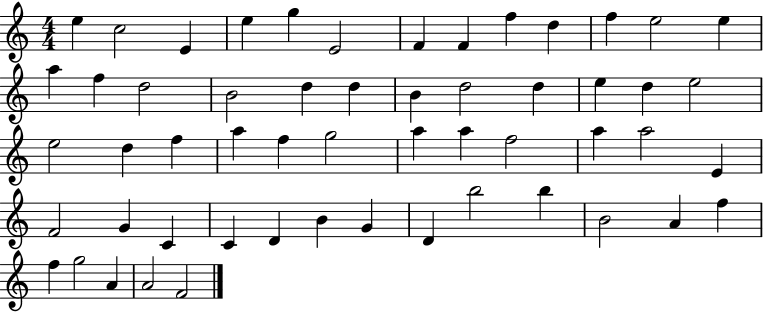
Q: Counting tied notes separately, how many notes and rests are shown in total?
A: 55